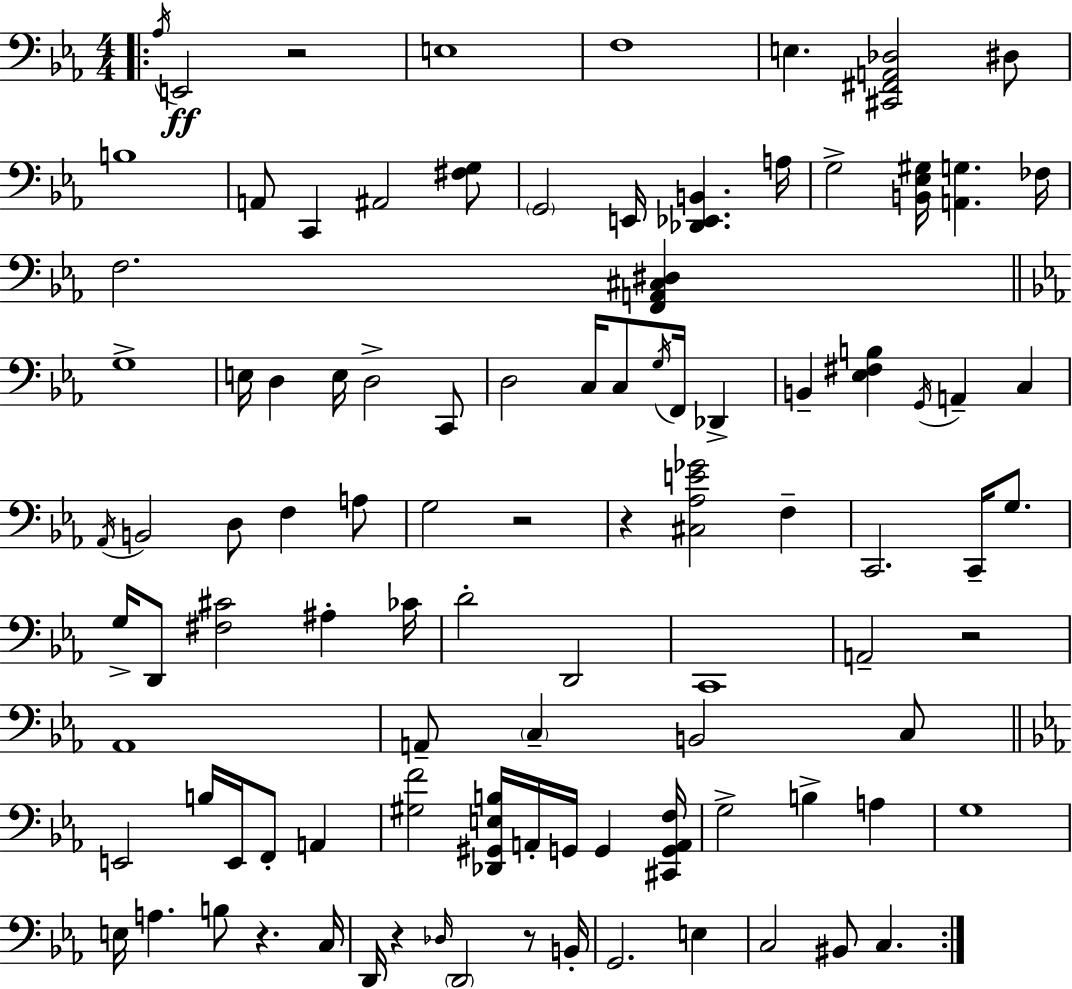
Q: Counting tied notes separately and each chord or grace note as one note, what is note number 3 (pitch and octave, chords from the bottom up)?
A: E3